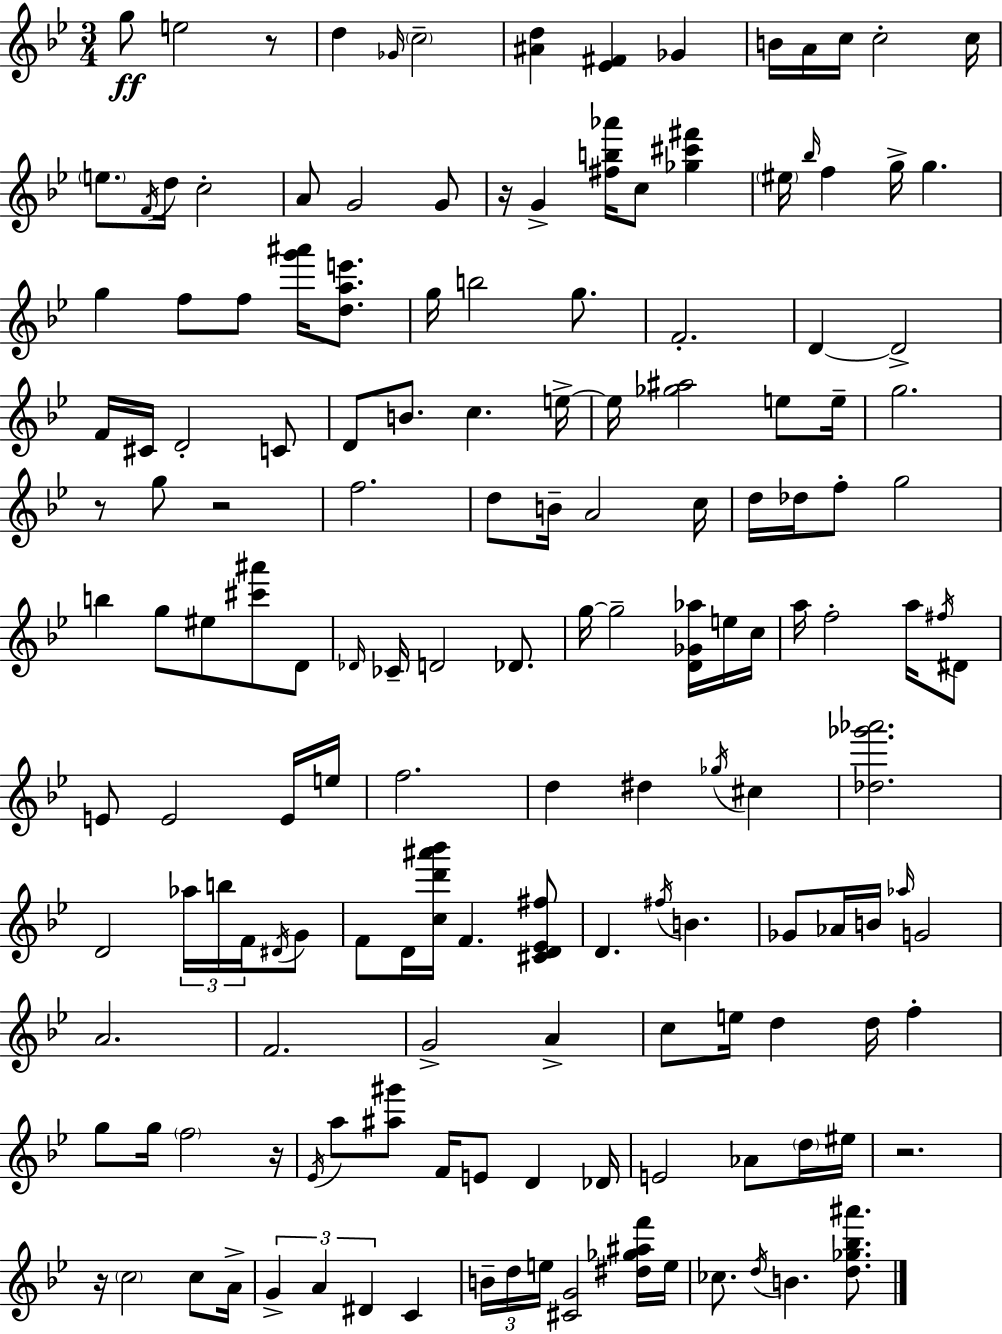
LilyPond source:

{
  \clef treble
  \numericTimeSignature
  \time 3/4
  \key bes \major
  g''8\ff e''2 r8 | d''4 \grace { ges'16 } \parenthesize c''2-- | <ais' d''>4 <ees' fis'>4 ges'4 | b'16 a'16 c''16 c''2-. c''16 | \break \parenthesize e''8. \acciaccatura { f'16 } d''16 c''2-. | a'8 g'2 g'8 | r16 g'4-> <fis'' b'' aes'''>16 c''8 <ges'' cis''' fis'''>4 | \parenthesize eis''16 \grace { bes''16 } f''4 g''16-> g''4. | \break g''4 f''8 f''8 <g''' ais'''>16 <d'' a'' e'''>8. | g''16 b''2 g''8. | f'2.-. | d'4~ d'2-> | \break f'16 cis'16 d'2-. c'8 | d'8 b'8. c''4. e''16->~ | e''16 <ges'' ais''>2 e''8 e''16-- | g''2. | \break r8 g''8 r2 | f''2. | d''8 b'16-- a'2 c''16 | d''16 des''16 f''8-. g''2 | \break b''4 g''8 eis''8 <cis''' ais'''>8 d'8 | \grace { des'16 } ces'16-- d'2 des'8. | g''16~ g''2-- <d' ges' aes''>16 e''16 c''16 | a''16 f''2-. a''16 \acciaccatura { fis''16 } dis'8 | \break e'8 e'2 e'16 e''16 | f''2. | d''4 dis''4 \acciaccatura { ges''16 } cis''4 | <des'' ges''' aes'''>2. | \break d'2 \tuplet 3/2 { aes''16 b''16 f'16 } \acciaccatura { dis'16 } g'8 | f'8 d'16 <c'' d''' ais''' bes'''>16 f'4. <cis' d' ees' fis''>8 | d'4. \acciaccatura { fis''16 } b'4. | ges'8 aes'16 b'16 \grace { aes''16 } g'2 | \break a'2. | f'2. | g'2-> a'4-> | c''8 e''16 d''4 d''16 f''4-. | \break g''8 g''16 \parenthesize f''2 r16 | \acciaccatura { ees'16 } a''8 <ais'' gis'''>8 f'16 e'8 d'4 des'16 | e'2 aes'8 \parenthesize d''16 eis''16 | r2. | \break r16 \parenthesize c''2 c''8 a'16-> | \tuplet 3/2 { g'4-> a'4 dis'4 } c'4 | \tuplet 3/2 { b'16-- d''16 e''16 } <cis' g'>2 <dis'' ges'' ais'' f'''>16 e''16 | ces''8. \acciaccatura { d''16 } b'4. <d'' ges'' bes'' ais'''>8. | \break \bar "|."
}